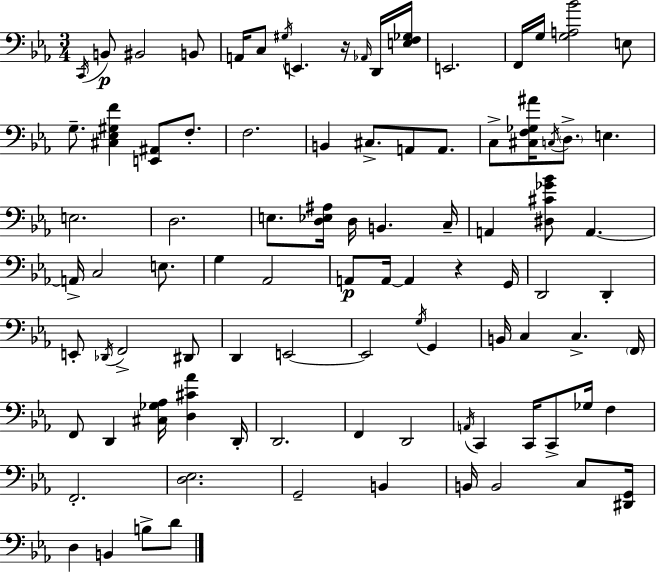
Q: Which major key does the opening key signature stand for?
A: Eb major